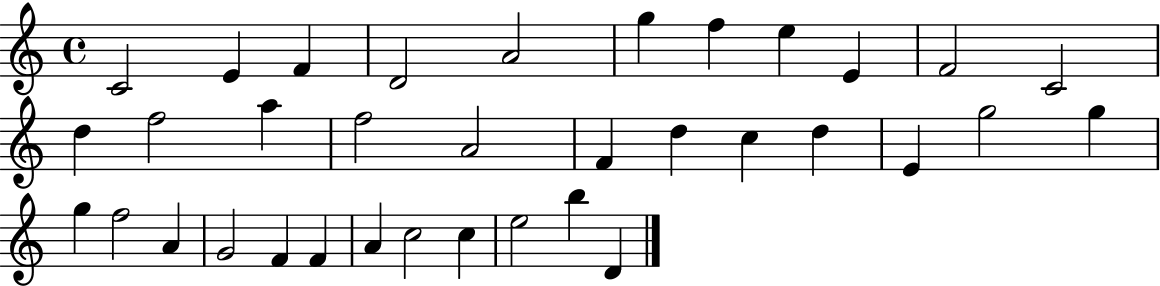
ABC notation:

X:1
T:
M:C
L:1/8
K:C
C4 E2 F2 | D4 A4 | g2 f2 e2 E2 | F4 C4 |
d2 f4 a2 | f4 A4 | F2 d2 c2 d2 | E2 g4 g2 |
g2 f4 A2 | G4 F2 F2 | A2 c4 c2 | e4 b2 D2 |]